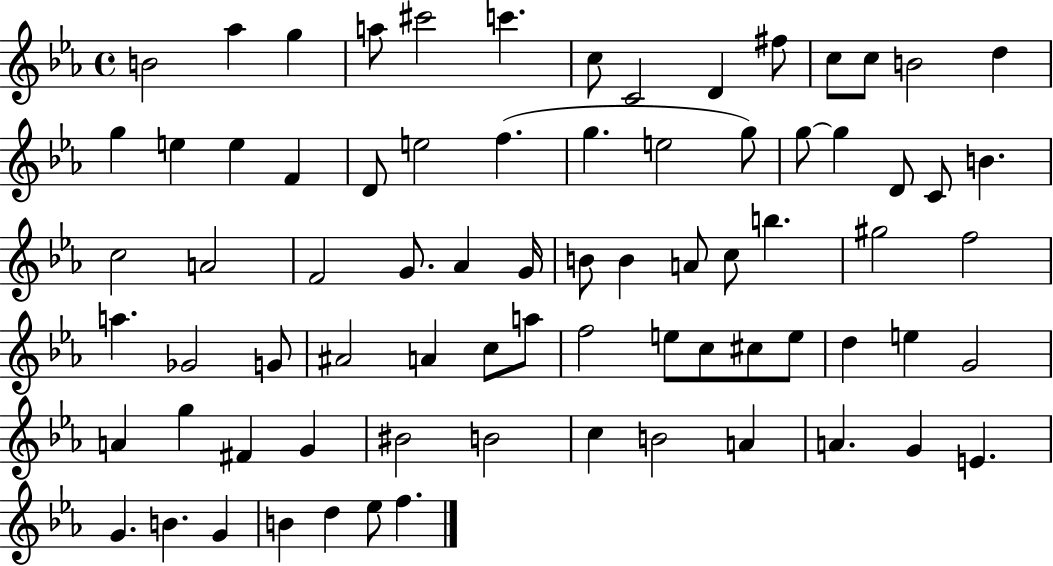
B4/h Ab5/q G5/q A5/e C#6/h C6/q. C5/e C4/h D4/q F#5/e C5/e C5/e B4/h D5/q G5/q E5/q E5/q F4/q D4/e E5/h F5/q. G5/q. E5/h G5/e G5/e G5/q D4/e C4/e B4/q. C5/h A4/h F4/h G4/e. Ab4/q G4/s B4/e B4/q A4/e C5/e B5/q. G#5/h F5/h A5/q. Gb4/h G4/e A#4/h A4/q C5/e A5/e F5/h E5/e C5/e C#5/e E5/e D5/q E5/q G4/h A4/q G5/q F#4/q G4/q B#4/h B4/h C5/q B4/h A4/q A4/q. G4/q E4/q. G4/q. B4/q. G4/q B4/q D5/q Eb5/e F5/q.